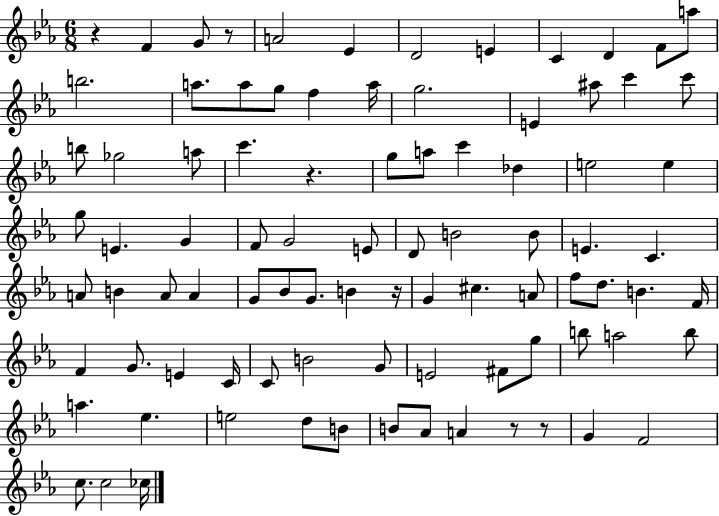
X:1
T:
M:6/8
L:1/8
K:Eb
z2 F2 G z | =A4 E2 | D4 =E2 | C2 D2 F =a |
=b6 | =a3/2 =a g f2 =a/2 | g6 | =E2 ^a c'2 c' |
=b _g4 =a | c'3 z3 | g =a c'2 _d2 | =e4 =e2 |
g =E3 G2 | F G4 =E | D =B4 =B | =E3 C3 |
=A =B2 =A =A2 | G B G3/2 =B2 z/2 | G2 ^c3 =A | f d3/2 =B3 F/2 |
F2 G3/2 =E2 C/2 | C =B4 G | =E4 ^F g | =b =a4 =b |
=a3 e3 | =e4 d =B | =B A =A2 z z | G2 F4 |
c3/2 c4 _c/2 |]